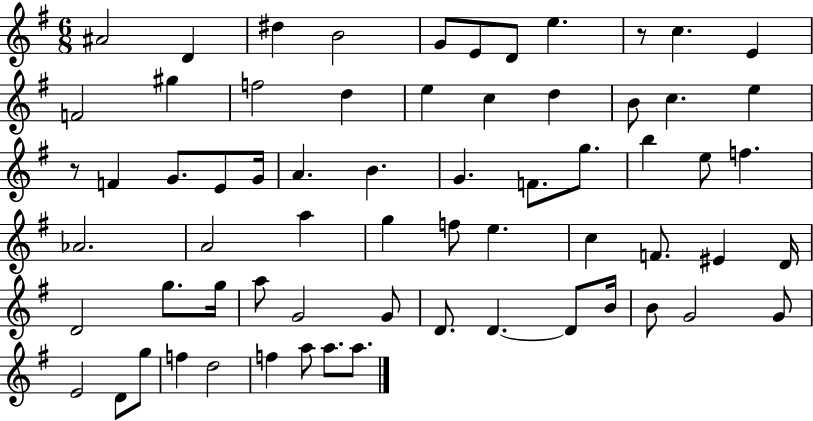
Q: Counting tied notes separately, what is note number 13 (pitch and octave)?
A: F5